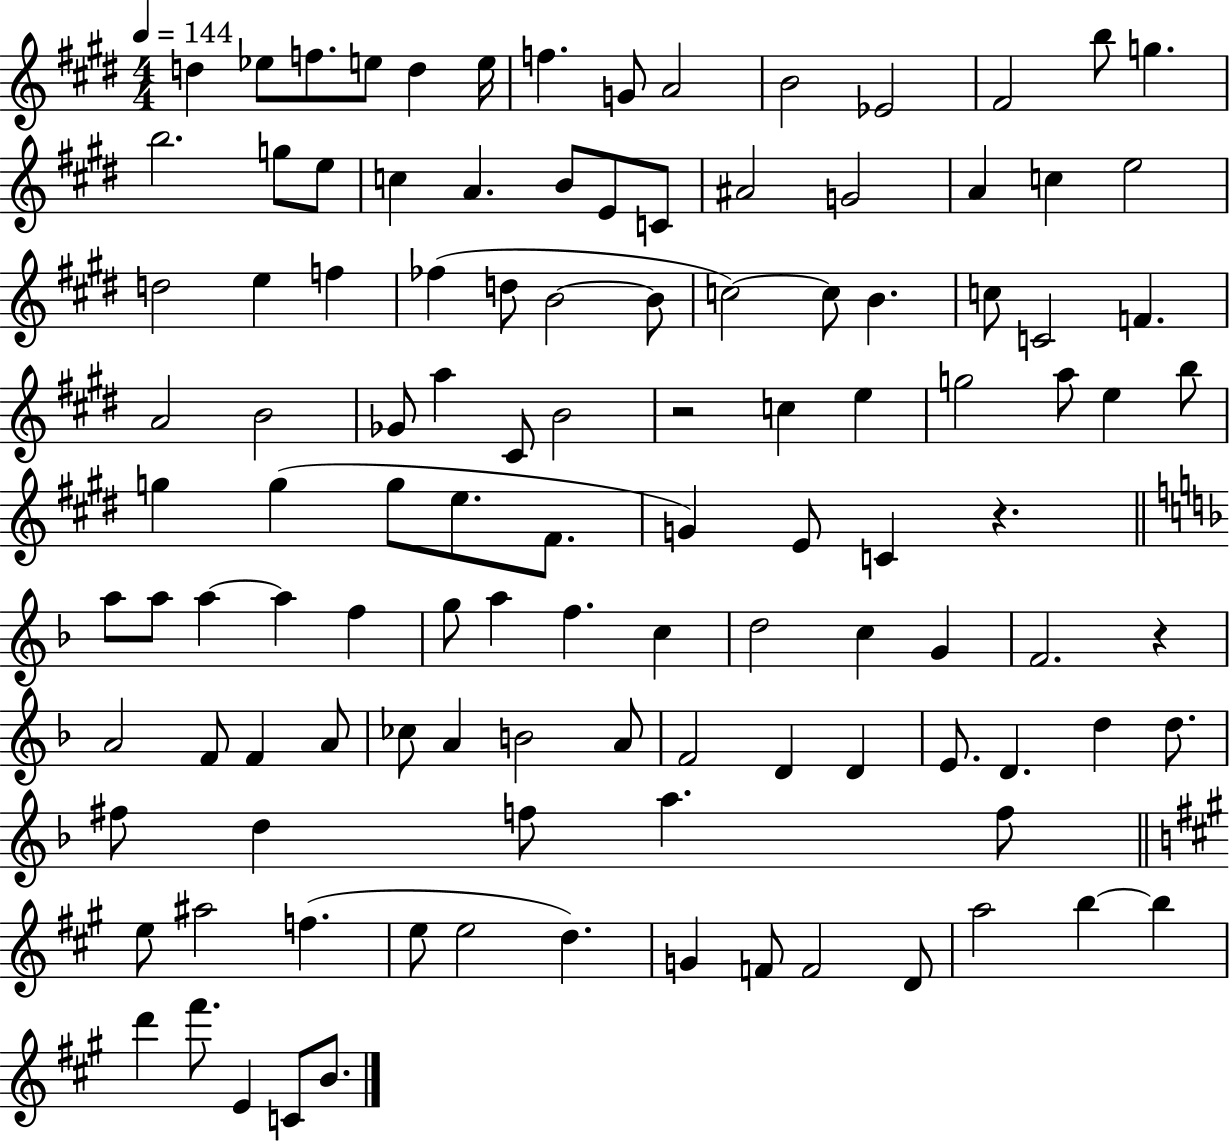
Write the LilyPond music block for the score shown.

{
  \clef treble
  \numericTimeSignature
  \time 4/4
  \key e \major
  \tempo 4 = 144
  d''4 ees''8 f''8. e''8 d''4 e''16 | f''4. g'8 a'2 | b'2 ees'2 | fis'2 b''8 g''4. | \break b''2. g''8 e''8 | c''4 a'4. b'8 e'8 c'8 | ais'2 g'2 | a'4 c''4 e''2 | \break d''2 e''4 f''4 | fes''4( d''8 b'2~ b'8 | c''2~) c''8 b'4. | c''8 c'2 f'4. | \break a'2 b'2 | ges'8 a''4 cis'8 b'2 | r2 c''4 e''4 | g''2 a''8 e''4 b''8 | \break g''4 g''4( g''8 e''8. fis'8. | g'4) e'8 c'4 r4. | \bar "||" \break \key d \minor a''8 a''8 a''4~ a''4 f''4 | g''8 a''4 f''4. c''4 | d''2 c''4 g'4 | f'2. r4 | \break a'2 f'8 f'4 a'8 | ces''8 a'4 b'2 a'8 | f'2 d'4 d'4 | e'8. d'4. d''4 d''8. | \break fis''8 d''4 f''8 a''4. f''8 | \bar "||" \break \key a \major e''8 ais''2 f''4.( | e''8 e''2 d''4.) | g'4 f'8 f'2 d'8 | a''2 b''4~ b''4 | \break d'''4 fis'''8. e'4 c'8 b'8. | \bar "|."
}